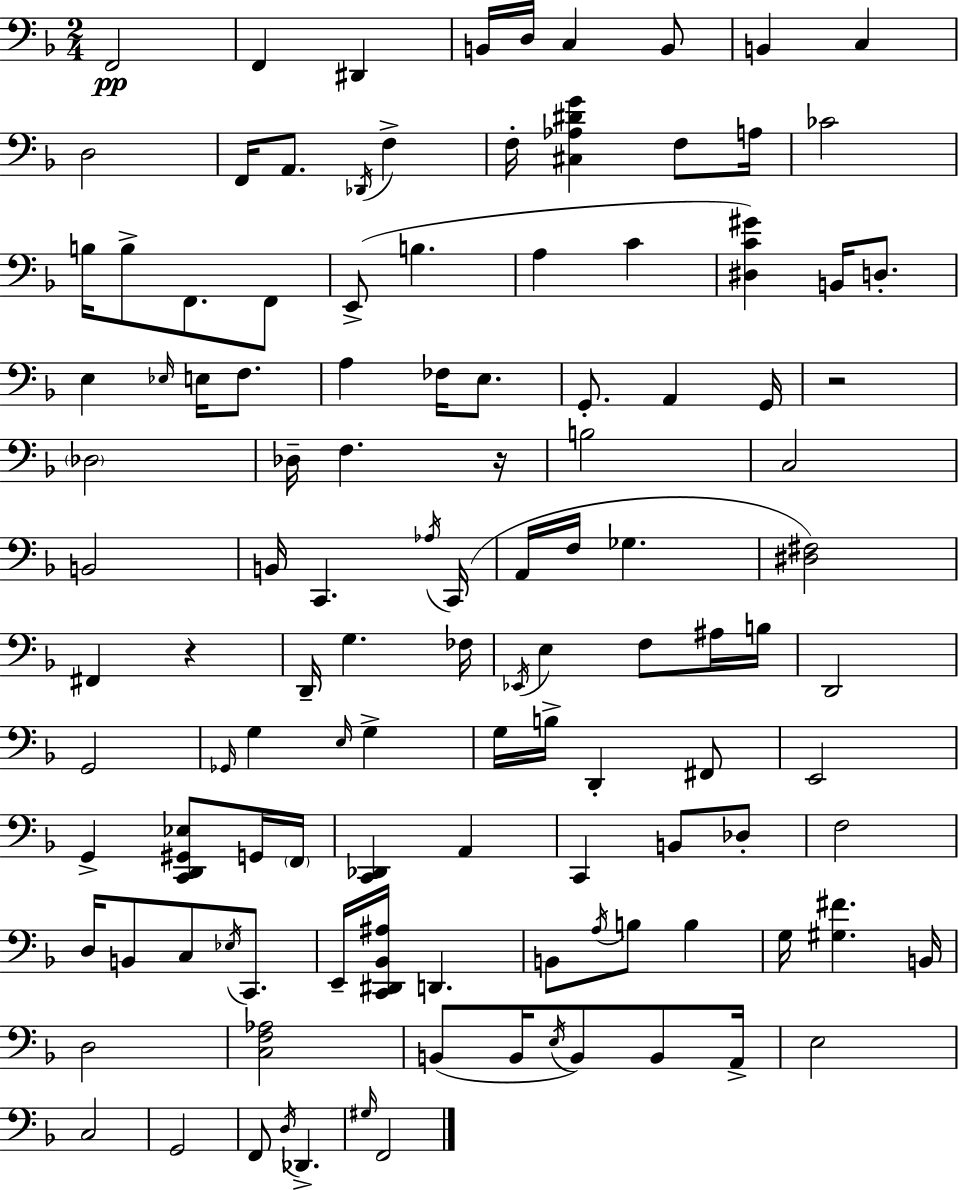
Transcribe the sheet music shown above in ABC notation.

X:1
T:
M:2/4
L:1/8
K:F clef=bass
!pp!F,,4 | F,,2 ^D,,2 | =B,,/2 D,/2 C,2 =B,, | =B,,2 C,2 |
D,4 | F,,/2 A,,3/2 {/_D,,/2} !accent!F,2 | .F,/2 [^C,_A,^DG]2 F, =A,/2 | _C4 |
=B,/2 !accent!=B, F,,3/2 F,, | (!accent!E,, =B,3 | A,2 C2 | [^D,C^G]2) =B,,/2 .=D,3/2 |
E,2 {_E,/2} =E,/2 F,3/2 | A,2 _F,/2 E,3/2 | .G,,3/2 A,,2 G,,/2 | z4 |
_D,4 | !tenuto!_D,/2 F,3 z/2 | =B,4 | C,4 |
=B,,4 | =B,,/2 C,,3 {/_A,/2} (C,,/2 | A,,/2 F,/2 _G,3 | [^D,^F,]4) |
^F,,2 z2 | !tenuto!D,,/2 G,3 _F,/2 | {/_E,,/2} =E,2 F, ^A,/2 =B,/2 | D,,4 |
G,,4 | {_G,,/2} =G,2 {E,/2} !accent!=G,2 | G,/2 !accent!=B,/2 .D,,2 ^F,, | E,,4 |
!accent!G,,2 [C,,D,,^G,,_E,] =G,,/2 F,,/2 | [C,,_D,,]2 A,,2 | C,,2 =B,, ._D, | F,4 |
D,/2 =B,, C, {/_E,/2} C,,3/2 | !tenuto!E,,/2 [C,,^D,,B,,^A,]/2 =D,,3 | =B,, {/A,/2} =B, =B,2 | G,/2 [^G,^F]3 =B,,/2 |
D,4 | [C,F,_A,]4 | (=B,, =B,,/2 {/E,/2} =B,,) =B,, !accent!A,,/2 | E,4 |
C,4 | G,,4 | F,, {/D,/2} !accent!_D,,3 | {^G,/2} F,,4 |]